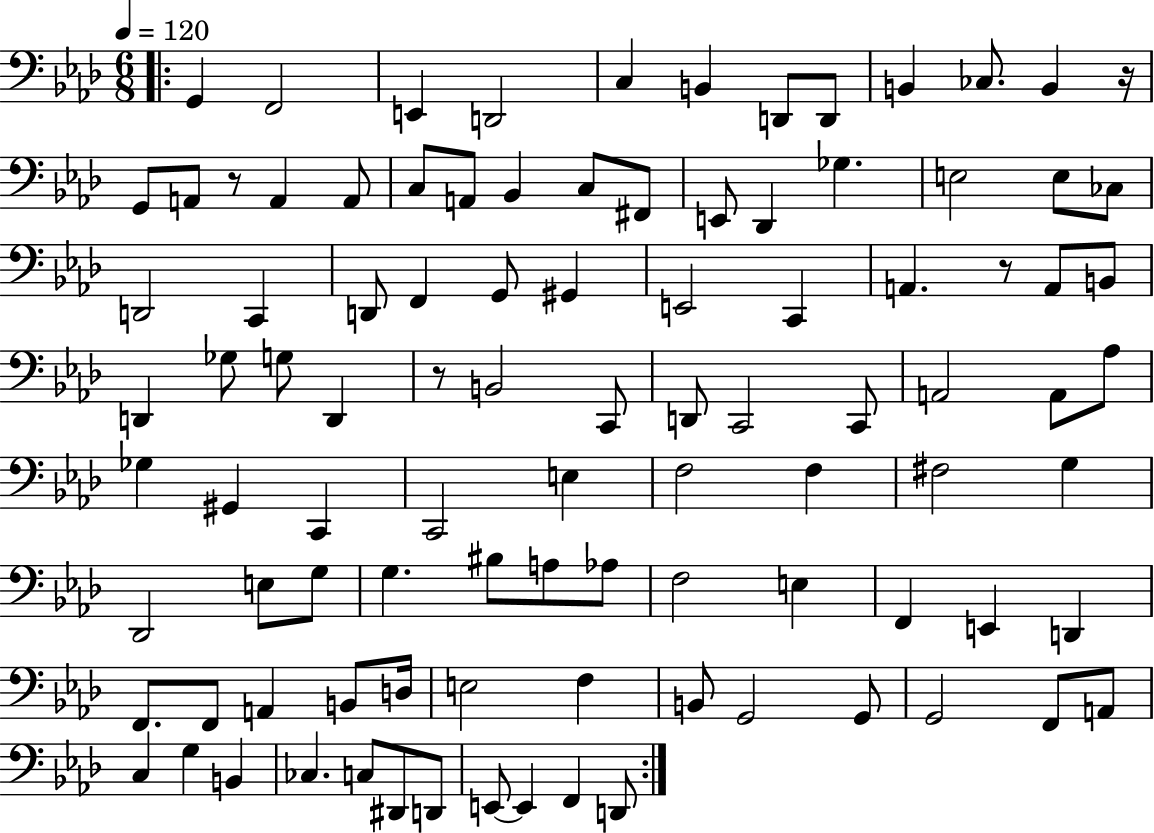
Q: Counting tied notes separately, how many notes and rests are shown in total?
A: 98